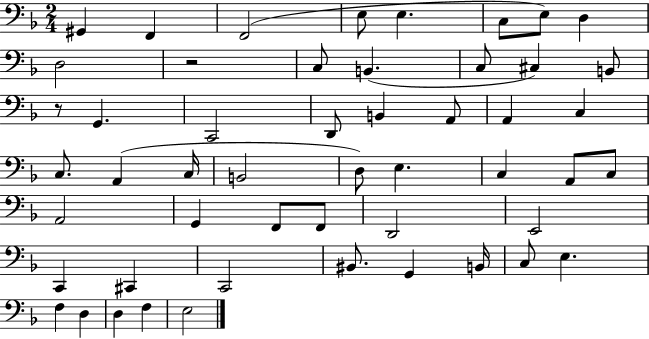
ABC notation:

X:1
T:
M:2/4
L:1/8
K:F clef=bass
^G,,2 F,,2 | (F,,4 | E, E,3 | C, E,) D,2 |
D,4 | z4 | C, (=B,,3 | C, ^C,2) =B,, |
z G,,3 | C,,4 | D,, =B,,2 A,, | A,,2 C,2 |
C,3/2 (A,,2 C,/2 | =B,,4 | D,) E,3 | C,2 A,, C, |
A,,4 | G,,2 F,, F,, | D,,4 | E,,4 |
C,,2 ^C,,2 | C,,4 | ^B,,3/2 G,,2 =B,,/2 | C, E,3 |
F,2 D,2 | D,2 F,2 | E,4 |]